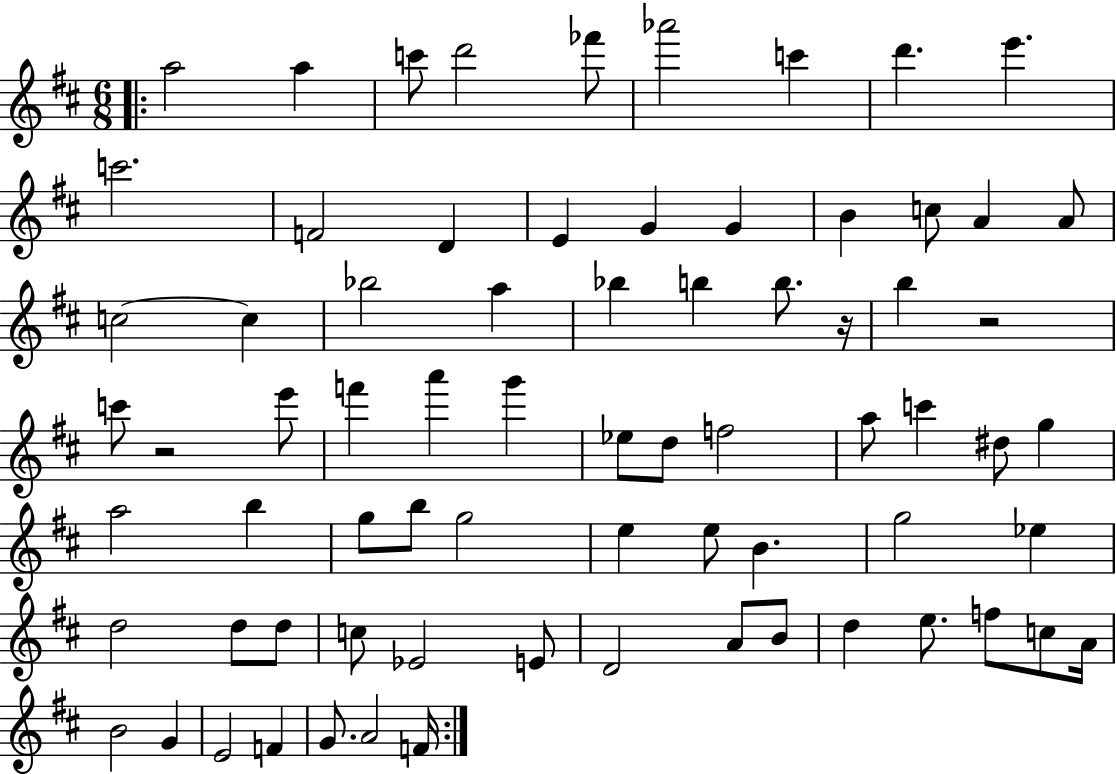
{
  \clef treble
  \numericTimeSignature
  \time 6/8
  \key d \major
  \repeat volta 2 { \bar ".|:" a''2 a''4 | c'''8 d'''2 fes'''8 | aes'''2 c'''4 | d'''4. e'''4. | \break c'''2. | f'2 d'4 | e'4 g'4 g'4 | b'4 c''8 a'4 a'8 | \break c''2~ c''4 | bes''2 a''4 | bes''4 b''4 b''8. r16 | b''4 r2 | \break c'''8 r2 e'''8 | f'''4 a'''4 g'''4 | ees''8 d''8 f''2 | a''8 c'''4 dis''8 g''4 | \break a''2 b''4 | g''8 b''8 g''2 | e''4 e''8 b'4. | g''2 ees''4 | \break d''2 d''8 d''8 | c''8 ees'2 e'8 | d'2 a'8 b'8 | d''4 e''8. f''8 c''8 a'16 | \break b'2 g'4 | e'2 f'4 | g'8. a'2 f'16 | }
}